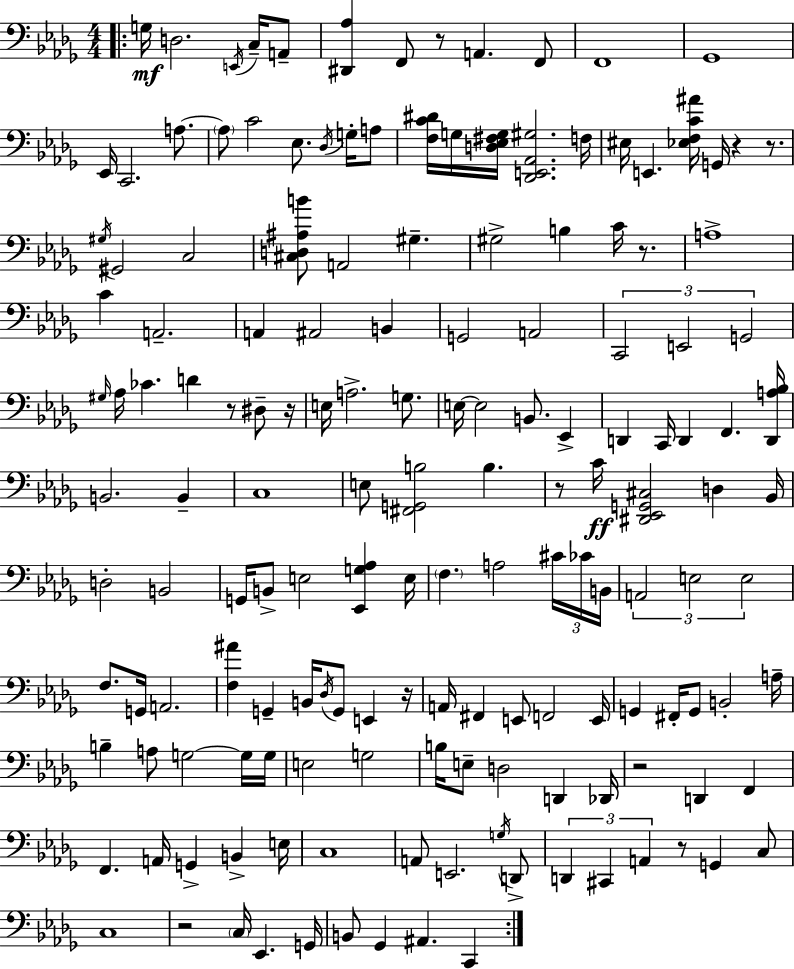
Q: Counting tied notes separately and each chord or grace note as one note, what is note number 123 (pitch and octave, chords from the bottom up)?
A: D2